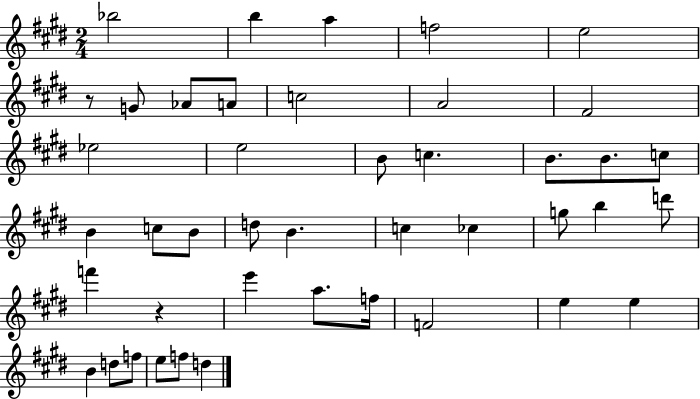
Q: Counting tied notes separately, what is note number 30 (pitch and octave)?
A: E6